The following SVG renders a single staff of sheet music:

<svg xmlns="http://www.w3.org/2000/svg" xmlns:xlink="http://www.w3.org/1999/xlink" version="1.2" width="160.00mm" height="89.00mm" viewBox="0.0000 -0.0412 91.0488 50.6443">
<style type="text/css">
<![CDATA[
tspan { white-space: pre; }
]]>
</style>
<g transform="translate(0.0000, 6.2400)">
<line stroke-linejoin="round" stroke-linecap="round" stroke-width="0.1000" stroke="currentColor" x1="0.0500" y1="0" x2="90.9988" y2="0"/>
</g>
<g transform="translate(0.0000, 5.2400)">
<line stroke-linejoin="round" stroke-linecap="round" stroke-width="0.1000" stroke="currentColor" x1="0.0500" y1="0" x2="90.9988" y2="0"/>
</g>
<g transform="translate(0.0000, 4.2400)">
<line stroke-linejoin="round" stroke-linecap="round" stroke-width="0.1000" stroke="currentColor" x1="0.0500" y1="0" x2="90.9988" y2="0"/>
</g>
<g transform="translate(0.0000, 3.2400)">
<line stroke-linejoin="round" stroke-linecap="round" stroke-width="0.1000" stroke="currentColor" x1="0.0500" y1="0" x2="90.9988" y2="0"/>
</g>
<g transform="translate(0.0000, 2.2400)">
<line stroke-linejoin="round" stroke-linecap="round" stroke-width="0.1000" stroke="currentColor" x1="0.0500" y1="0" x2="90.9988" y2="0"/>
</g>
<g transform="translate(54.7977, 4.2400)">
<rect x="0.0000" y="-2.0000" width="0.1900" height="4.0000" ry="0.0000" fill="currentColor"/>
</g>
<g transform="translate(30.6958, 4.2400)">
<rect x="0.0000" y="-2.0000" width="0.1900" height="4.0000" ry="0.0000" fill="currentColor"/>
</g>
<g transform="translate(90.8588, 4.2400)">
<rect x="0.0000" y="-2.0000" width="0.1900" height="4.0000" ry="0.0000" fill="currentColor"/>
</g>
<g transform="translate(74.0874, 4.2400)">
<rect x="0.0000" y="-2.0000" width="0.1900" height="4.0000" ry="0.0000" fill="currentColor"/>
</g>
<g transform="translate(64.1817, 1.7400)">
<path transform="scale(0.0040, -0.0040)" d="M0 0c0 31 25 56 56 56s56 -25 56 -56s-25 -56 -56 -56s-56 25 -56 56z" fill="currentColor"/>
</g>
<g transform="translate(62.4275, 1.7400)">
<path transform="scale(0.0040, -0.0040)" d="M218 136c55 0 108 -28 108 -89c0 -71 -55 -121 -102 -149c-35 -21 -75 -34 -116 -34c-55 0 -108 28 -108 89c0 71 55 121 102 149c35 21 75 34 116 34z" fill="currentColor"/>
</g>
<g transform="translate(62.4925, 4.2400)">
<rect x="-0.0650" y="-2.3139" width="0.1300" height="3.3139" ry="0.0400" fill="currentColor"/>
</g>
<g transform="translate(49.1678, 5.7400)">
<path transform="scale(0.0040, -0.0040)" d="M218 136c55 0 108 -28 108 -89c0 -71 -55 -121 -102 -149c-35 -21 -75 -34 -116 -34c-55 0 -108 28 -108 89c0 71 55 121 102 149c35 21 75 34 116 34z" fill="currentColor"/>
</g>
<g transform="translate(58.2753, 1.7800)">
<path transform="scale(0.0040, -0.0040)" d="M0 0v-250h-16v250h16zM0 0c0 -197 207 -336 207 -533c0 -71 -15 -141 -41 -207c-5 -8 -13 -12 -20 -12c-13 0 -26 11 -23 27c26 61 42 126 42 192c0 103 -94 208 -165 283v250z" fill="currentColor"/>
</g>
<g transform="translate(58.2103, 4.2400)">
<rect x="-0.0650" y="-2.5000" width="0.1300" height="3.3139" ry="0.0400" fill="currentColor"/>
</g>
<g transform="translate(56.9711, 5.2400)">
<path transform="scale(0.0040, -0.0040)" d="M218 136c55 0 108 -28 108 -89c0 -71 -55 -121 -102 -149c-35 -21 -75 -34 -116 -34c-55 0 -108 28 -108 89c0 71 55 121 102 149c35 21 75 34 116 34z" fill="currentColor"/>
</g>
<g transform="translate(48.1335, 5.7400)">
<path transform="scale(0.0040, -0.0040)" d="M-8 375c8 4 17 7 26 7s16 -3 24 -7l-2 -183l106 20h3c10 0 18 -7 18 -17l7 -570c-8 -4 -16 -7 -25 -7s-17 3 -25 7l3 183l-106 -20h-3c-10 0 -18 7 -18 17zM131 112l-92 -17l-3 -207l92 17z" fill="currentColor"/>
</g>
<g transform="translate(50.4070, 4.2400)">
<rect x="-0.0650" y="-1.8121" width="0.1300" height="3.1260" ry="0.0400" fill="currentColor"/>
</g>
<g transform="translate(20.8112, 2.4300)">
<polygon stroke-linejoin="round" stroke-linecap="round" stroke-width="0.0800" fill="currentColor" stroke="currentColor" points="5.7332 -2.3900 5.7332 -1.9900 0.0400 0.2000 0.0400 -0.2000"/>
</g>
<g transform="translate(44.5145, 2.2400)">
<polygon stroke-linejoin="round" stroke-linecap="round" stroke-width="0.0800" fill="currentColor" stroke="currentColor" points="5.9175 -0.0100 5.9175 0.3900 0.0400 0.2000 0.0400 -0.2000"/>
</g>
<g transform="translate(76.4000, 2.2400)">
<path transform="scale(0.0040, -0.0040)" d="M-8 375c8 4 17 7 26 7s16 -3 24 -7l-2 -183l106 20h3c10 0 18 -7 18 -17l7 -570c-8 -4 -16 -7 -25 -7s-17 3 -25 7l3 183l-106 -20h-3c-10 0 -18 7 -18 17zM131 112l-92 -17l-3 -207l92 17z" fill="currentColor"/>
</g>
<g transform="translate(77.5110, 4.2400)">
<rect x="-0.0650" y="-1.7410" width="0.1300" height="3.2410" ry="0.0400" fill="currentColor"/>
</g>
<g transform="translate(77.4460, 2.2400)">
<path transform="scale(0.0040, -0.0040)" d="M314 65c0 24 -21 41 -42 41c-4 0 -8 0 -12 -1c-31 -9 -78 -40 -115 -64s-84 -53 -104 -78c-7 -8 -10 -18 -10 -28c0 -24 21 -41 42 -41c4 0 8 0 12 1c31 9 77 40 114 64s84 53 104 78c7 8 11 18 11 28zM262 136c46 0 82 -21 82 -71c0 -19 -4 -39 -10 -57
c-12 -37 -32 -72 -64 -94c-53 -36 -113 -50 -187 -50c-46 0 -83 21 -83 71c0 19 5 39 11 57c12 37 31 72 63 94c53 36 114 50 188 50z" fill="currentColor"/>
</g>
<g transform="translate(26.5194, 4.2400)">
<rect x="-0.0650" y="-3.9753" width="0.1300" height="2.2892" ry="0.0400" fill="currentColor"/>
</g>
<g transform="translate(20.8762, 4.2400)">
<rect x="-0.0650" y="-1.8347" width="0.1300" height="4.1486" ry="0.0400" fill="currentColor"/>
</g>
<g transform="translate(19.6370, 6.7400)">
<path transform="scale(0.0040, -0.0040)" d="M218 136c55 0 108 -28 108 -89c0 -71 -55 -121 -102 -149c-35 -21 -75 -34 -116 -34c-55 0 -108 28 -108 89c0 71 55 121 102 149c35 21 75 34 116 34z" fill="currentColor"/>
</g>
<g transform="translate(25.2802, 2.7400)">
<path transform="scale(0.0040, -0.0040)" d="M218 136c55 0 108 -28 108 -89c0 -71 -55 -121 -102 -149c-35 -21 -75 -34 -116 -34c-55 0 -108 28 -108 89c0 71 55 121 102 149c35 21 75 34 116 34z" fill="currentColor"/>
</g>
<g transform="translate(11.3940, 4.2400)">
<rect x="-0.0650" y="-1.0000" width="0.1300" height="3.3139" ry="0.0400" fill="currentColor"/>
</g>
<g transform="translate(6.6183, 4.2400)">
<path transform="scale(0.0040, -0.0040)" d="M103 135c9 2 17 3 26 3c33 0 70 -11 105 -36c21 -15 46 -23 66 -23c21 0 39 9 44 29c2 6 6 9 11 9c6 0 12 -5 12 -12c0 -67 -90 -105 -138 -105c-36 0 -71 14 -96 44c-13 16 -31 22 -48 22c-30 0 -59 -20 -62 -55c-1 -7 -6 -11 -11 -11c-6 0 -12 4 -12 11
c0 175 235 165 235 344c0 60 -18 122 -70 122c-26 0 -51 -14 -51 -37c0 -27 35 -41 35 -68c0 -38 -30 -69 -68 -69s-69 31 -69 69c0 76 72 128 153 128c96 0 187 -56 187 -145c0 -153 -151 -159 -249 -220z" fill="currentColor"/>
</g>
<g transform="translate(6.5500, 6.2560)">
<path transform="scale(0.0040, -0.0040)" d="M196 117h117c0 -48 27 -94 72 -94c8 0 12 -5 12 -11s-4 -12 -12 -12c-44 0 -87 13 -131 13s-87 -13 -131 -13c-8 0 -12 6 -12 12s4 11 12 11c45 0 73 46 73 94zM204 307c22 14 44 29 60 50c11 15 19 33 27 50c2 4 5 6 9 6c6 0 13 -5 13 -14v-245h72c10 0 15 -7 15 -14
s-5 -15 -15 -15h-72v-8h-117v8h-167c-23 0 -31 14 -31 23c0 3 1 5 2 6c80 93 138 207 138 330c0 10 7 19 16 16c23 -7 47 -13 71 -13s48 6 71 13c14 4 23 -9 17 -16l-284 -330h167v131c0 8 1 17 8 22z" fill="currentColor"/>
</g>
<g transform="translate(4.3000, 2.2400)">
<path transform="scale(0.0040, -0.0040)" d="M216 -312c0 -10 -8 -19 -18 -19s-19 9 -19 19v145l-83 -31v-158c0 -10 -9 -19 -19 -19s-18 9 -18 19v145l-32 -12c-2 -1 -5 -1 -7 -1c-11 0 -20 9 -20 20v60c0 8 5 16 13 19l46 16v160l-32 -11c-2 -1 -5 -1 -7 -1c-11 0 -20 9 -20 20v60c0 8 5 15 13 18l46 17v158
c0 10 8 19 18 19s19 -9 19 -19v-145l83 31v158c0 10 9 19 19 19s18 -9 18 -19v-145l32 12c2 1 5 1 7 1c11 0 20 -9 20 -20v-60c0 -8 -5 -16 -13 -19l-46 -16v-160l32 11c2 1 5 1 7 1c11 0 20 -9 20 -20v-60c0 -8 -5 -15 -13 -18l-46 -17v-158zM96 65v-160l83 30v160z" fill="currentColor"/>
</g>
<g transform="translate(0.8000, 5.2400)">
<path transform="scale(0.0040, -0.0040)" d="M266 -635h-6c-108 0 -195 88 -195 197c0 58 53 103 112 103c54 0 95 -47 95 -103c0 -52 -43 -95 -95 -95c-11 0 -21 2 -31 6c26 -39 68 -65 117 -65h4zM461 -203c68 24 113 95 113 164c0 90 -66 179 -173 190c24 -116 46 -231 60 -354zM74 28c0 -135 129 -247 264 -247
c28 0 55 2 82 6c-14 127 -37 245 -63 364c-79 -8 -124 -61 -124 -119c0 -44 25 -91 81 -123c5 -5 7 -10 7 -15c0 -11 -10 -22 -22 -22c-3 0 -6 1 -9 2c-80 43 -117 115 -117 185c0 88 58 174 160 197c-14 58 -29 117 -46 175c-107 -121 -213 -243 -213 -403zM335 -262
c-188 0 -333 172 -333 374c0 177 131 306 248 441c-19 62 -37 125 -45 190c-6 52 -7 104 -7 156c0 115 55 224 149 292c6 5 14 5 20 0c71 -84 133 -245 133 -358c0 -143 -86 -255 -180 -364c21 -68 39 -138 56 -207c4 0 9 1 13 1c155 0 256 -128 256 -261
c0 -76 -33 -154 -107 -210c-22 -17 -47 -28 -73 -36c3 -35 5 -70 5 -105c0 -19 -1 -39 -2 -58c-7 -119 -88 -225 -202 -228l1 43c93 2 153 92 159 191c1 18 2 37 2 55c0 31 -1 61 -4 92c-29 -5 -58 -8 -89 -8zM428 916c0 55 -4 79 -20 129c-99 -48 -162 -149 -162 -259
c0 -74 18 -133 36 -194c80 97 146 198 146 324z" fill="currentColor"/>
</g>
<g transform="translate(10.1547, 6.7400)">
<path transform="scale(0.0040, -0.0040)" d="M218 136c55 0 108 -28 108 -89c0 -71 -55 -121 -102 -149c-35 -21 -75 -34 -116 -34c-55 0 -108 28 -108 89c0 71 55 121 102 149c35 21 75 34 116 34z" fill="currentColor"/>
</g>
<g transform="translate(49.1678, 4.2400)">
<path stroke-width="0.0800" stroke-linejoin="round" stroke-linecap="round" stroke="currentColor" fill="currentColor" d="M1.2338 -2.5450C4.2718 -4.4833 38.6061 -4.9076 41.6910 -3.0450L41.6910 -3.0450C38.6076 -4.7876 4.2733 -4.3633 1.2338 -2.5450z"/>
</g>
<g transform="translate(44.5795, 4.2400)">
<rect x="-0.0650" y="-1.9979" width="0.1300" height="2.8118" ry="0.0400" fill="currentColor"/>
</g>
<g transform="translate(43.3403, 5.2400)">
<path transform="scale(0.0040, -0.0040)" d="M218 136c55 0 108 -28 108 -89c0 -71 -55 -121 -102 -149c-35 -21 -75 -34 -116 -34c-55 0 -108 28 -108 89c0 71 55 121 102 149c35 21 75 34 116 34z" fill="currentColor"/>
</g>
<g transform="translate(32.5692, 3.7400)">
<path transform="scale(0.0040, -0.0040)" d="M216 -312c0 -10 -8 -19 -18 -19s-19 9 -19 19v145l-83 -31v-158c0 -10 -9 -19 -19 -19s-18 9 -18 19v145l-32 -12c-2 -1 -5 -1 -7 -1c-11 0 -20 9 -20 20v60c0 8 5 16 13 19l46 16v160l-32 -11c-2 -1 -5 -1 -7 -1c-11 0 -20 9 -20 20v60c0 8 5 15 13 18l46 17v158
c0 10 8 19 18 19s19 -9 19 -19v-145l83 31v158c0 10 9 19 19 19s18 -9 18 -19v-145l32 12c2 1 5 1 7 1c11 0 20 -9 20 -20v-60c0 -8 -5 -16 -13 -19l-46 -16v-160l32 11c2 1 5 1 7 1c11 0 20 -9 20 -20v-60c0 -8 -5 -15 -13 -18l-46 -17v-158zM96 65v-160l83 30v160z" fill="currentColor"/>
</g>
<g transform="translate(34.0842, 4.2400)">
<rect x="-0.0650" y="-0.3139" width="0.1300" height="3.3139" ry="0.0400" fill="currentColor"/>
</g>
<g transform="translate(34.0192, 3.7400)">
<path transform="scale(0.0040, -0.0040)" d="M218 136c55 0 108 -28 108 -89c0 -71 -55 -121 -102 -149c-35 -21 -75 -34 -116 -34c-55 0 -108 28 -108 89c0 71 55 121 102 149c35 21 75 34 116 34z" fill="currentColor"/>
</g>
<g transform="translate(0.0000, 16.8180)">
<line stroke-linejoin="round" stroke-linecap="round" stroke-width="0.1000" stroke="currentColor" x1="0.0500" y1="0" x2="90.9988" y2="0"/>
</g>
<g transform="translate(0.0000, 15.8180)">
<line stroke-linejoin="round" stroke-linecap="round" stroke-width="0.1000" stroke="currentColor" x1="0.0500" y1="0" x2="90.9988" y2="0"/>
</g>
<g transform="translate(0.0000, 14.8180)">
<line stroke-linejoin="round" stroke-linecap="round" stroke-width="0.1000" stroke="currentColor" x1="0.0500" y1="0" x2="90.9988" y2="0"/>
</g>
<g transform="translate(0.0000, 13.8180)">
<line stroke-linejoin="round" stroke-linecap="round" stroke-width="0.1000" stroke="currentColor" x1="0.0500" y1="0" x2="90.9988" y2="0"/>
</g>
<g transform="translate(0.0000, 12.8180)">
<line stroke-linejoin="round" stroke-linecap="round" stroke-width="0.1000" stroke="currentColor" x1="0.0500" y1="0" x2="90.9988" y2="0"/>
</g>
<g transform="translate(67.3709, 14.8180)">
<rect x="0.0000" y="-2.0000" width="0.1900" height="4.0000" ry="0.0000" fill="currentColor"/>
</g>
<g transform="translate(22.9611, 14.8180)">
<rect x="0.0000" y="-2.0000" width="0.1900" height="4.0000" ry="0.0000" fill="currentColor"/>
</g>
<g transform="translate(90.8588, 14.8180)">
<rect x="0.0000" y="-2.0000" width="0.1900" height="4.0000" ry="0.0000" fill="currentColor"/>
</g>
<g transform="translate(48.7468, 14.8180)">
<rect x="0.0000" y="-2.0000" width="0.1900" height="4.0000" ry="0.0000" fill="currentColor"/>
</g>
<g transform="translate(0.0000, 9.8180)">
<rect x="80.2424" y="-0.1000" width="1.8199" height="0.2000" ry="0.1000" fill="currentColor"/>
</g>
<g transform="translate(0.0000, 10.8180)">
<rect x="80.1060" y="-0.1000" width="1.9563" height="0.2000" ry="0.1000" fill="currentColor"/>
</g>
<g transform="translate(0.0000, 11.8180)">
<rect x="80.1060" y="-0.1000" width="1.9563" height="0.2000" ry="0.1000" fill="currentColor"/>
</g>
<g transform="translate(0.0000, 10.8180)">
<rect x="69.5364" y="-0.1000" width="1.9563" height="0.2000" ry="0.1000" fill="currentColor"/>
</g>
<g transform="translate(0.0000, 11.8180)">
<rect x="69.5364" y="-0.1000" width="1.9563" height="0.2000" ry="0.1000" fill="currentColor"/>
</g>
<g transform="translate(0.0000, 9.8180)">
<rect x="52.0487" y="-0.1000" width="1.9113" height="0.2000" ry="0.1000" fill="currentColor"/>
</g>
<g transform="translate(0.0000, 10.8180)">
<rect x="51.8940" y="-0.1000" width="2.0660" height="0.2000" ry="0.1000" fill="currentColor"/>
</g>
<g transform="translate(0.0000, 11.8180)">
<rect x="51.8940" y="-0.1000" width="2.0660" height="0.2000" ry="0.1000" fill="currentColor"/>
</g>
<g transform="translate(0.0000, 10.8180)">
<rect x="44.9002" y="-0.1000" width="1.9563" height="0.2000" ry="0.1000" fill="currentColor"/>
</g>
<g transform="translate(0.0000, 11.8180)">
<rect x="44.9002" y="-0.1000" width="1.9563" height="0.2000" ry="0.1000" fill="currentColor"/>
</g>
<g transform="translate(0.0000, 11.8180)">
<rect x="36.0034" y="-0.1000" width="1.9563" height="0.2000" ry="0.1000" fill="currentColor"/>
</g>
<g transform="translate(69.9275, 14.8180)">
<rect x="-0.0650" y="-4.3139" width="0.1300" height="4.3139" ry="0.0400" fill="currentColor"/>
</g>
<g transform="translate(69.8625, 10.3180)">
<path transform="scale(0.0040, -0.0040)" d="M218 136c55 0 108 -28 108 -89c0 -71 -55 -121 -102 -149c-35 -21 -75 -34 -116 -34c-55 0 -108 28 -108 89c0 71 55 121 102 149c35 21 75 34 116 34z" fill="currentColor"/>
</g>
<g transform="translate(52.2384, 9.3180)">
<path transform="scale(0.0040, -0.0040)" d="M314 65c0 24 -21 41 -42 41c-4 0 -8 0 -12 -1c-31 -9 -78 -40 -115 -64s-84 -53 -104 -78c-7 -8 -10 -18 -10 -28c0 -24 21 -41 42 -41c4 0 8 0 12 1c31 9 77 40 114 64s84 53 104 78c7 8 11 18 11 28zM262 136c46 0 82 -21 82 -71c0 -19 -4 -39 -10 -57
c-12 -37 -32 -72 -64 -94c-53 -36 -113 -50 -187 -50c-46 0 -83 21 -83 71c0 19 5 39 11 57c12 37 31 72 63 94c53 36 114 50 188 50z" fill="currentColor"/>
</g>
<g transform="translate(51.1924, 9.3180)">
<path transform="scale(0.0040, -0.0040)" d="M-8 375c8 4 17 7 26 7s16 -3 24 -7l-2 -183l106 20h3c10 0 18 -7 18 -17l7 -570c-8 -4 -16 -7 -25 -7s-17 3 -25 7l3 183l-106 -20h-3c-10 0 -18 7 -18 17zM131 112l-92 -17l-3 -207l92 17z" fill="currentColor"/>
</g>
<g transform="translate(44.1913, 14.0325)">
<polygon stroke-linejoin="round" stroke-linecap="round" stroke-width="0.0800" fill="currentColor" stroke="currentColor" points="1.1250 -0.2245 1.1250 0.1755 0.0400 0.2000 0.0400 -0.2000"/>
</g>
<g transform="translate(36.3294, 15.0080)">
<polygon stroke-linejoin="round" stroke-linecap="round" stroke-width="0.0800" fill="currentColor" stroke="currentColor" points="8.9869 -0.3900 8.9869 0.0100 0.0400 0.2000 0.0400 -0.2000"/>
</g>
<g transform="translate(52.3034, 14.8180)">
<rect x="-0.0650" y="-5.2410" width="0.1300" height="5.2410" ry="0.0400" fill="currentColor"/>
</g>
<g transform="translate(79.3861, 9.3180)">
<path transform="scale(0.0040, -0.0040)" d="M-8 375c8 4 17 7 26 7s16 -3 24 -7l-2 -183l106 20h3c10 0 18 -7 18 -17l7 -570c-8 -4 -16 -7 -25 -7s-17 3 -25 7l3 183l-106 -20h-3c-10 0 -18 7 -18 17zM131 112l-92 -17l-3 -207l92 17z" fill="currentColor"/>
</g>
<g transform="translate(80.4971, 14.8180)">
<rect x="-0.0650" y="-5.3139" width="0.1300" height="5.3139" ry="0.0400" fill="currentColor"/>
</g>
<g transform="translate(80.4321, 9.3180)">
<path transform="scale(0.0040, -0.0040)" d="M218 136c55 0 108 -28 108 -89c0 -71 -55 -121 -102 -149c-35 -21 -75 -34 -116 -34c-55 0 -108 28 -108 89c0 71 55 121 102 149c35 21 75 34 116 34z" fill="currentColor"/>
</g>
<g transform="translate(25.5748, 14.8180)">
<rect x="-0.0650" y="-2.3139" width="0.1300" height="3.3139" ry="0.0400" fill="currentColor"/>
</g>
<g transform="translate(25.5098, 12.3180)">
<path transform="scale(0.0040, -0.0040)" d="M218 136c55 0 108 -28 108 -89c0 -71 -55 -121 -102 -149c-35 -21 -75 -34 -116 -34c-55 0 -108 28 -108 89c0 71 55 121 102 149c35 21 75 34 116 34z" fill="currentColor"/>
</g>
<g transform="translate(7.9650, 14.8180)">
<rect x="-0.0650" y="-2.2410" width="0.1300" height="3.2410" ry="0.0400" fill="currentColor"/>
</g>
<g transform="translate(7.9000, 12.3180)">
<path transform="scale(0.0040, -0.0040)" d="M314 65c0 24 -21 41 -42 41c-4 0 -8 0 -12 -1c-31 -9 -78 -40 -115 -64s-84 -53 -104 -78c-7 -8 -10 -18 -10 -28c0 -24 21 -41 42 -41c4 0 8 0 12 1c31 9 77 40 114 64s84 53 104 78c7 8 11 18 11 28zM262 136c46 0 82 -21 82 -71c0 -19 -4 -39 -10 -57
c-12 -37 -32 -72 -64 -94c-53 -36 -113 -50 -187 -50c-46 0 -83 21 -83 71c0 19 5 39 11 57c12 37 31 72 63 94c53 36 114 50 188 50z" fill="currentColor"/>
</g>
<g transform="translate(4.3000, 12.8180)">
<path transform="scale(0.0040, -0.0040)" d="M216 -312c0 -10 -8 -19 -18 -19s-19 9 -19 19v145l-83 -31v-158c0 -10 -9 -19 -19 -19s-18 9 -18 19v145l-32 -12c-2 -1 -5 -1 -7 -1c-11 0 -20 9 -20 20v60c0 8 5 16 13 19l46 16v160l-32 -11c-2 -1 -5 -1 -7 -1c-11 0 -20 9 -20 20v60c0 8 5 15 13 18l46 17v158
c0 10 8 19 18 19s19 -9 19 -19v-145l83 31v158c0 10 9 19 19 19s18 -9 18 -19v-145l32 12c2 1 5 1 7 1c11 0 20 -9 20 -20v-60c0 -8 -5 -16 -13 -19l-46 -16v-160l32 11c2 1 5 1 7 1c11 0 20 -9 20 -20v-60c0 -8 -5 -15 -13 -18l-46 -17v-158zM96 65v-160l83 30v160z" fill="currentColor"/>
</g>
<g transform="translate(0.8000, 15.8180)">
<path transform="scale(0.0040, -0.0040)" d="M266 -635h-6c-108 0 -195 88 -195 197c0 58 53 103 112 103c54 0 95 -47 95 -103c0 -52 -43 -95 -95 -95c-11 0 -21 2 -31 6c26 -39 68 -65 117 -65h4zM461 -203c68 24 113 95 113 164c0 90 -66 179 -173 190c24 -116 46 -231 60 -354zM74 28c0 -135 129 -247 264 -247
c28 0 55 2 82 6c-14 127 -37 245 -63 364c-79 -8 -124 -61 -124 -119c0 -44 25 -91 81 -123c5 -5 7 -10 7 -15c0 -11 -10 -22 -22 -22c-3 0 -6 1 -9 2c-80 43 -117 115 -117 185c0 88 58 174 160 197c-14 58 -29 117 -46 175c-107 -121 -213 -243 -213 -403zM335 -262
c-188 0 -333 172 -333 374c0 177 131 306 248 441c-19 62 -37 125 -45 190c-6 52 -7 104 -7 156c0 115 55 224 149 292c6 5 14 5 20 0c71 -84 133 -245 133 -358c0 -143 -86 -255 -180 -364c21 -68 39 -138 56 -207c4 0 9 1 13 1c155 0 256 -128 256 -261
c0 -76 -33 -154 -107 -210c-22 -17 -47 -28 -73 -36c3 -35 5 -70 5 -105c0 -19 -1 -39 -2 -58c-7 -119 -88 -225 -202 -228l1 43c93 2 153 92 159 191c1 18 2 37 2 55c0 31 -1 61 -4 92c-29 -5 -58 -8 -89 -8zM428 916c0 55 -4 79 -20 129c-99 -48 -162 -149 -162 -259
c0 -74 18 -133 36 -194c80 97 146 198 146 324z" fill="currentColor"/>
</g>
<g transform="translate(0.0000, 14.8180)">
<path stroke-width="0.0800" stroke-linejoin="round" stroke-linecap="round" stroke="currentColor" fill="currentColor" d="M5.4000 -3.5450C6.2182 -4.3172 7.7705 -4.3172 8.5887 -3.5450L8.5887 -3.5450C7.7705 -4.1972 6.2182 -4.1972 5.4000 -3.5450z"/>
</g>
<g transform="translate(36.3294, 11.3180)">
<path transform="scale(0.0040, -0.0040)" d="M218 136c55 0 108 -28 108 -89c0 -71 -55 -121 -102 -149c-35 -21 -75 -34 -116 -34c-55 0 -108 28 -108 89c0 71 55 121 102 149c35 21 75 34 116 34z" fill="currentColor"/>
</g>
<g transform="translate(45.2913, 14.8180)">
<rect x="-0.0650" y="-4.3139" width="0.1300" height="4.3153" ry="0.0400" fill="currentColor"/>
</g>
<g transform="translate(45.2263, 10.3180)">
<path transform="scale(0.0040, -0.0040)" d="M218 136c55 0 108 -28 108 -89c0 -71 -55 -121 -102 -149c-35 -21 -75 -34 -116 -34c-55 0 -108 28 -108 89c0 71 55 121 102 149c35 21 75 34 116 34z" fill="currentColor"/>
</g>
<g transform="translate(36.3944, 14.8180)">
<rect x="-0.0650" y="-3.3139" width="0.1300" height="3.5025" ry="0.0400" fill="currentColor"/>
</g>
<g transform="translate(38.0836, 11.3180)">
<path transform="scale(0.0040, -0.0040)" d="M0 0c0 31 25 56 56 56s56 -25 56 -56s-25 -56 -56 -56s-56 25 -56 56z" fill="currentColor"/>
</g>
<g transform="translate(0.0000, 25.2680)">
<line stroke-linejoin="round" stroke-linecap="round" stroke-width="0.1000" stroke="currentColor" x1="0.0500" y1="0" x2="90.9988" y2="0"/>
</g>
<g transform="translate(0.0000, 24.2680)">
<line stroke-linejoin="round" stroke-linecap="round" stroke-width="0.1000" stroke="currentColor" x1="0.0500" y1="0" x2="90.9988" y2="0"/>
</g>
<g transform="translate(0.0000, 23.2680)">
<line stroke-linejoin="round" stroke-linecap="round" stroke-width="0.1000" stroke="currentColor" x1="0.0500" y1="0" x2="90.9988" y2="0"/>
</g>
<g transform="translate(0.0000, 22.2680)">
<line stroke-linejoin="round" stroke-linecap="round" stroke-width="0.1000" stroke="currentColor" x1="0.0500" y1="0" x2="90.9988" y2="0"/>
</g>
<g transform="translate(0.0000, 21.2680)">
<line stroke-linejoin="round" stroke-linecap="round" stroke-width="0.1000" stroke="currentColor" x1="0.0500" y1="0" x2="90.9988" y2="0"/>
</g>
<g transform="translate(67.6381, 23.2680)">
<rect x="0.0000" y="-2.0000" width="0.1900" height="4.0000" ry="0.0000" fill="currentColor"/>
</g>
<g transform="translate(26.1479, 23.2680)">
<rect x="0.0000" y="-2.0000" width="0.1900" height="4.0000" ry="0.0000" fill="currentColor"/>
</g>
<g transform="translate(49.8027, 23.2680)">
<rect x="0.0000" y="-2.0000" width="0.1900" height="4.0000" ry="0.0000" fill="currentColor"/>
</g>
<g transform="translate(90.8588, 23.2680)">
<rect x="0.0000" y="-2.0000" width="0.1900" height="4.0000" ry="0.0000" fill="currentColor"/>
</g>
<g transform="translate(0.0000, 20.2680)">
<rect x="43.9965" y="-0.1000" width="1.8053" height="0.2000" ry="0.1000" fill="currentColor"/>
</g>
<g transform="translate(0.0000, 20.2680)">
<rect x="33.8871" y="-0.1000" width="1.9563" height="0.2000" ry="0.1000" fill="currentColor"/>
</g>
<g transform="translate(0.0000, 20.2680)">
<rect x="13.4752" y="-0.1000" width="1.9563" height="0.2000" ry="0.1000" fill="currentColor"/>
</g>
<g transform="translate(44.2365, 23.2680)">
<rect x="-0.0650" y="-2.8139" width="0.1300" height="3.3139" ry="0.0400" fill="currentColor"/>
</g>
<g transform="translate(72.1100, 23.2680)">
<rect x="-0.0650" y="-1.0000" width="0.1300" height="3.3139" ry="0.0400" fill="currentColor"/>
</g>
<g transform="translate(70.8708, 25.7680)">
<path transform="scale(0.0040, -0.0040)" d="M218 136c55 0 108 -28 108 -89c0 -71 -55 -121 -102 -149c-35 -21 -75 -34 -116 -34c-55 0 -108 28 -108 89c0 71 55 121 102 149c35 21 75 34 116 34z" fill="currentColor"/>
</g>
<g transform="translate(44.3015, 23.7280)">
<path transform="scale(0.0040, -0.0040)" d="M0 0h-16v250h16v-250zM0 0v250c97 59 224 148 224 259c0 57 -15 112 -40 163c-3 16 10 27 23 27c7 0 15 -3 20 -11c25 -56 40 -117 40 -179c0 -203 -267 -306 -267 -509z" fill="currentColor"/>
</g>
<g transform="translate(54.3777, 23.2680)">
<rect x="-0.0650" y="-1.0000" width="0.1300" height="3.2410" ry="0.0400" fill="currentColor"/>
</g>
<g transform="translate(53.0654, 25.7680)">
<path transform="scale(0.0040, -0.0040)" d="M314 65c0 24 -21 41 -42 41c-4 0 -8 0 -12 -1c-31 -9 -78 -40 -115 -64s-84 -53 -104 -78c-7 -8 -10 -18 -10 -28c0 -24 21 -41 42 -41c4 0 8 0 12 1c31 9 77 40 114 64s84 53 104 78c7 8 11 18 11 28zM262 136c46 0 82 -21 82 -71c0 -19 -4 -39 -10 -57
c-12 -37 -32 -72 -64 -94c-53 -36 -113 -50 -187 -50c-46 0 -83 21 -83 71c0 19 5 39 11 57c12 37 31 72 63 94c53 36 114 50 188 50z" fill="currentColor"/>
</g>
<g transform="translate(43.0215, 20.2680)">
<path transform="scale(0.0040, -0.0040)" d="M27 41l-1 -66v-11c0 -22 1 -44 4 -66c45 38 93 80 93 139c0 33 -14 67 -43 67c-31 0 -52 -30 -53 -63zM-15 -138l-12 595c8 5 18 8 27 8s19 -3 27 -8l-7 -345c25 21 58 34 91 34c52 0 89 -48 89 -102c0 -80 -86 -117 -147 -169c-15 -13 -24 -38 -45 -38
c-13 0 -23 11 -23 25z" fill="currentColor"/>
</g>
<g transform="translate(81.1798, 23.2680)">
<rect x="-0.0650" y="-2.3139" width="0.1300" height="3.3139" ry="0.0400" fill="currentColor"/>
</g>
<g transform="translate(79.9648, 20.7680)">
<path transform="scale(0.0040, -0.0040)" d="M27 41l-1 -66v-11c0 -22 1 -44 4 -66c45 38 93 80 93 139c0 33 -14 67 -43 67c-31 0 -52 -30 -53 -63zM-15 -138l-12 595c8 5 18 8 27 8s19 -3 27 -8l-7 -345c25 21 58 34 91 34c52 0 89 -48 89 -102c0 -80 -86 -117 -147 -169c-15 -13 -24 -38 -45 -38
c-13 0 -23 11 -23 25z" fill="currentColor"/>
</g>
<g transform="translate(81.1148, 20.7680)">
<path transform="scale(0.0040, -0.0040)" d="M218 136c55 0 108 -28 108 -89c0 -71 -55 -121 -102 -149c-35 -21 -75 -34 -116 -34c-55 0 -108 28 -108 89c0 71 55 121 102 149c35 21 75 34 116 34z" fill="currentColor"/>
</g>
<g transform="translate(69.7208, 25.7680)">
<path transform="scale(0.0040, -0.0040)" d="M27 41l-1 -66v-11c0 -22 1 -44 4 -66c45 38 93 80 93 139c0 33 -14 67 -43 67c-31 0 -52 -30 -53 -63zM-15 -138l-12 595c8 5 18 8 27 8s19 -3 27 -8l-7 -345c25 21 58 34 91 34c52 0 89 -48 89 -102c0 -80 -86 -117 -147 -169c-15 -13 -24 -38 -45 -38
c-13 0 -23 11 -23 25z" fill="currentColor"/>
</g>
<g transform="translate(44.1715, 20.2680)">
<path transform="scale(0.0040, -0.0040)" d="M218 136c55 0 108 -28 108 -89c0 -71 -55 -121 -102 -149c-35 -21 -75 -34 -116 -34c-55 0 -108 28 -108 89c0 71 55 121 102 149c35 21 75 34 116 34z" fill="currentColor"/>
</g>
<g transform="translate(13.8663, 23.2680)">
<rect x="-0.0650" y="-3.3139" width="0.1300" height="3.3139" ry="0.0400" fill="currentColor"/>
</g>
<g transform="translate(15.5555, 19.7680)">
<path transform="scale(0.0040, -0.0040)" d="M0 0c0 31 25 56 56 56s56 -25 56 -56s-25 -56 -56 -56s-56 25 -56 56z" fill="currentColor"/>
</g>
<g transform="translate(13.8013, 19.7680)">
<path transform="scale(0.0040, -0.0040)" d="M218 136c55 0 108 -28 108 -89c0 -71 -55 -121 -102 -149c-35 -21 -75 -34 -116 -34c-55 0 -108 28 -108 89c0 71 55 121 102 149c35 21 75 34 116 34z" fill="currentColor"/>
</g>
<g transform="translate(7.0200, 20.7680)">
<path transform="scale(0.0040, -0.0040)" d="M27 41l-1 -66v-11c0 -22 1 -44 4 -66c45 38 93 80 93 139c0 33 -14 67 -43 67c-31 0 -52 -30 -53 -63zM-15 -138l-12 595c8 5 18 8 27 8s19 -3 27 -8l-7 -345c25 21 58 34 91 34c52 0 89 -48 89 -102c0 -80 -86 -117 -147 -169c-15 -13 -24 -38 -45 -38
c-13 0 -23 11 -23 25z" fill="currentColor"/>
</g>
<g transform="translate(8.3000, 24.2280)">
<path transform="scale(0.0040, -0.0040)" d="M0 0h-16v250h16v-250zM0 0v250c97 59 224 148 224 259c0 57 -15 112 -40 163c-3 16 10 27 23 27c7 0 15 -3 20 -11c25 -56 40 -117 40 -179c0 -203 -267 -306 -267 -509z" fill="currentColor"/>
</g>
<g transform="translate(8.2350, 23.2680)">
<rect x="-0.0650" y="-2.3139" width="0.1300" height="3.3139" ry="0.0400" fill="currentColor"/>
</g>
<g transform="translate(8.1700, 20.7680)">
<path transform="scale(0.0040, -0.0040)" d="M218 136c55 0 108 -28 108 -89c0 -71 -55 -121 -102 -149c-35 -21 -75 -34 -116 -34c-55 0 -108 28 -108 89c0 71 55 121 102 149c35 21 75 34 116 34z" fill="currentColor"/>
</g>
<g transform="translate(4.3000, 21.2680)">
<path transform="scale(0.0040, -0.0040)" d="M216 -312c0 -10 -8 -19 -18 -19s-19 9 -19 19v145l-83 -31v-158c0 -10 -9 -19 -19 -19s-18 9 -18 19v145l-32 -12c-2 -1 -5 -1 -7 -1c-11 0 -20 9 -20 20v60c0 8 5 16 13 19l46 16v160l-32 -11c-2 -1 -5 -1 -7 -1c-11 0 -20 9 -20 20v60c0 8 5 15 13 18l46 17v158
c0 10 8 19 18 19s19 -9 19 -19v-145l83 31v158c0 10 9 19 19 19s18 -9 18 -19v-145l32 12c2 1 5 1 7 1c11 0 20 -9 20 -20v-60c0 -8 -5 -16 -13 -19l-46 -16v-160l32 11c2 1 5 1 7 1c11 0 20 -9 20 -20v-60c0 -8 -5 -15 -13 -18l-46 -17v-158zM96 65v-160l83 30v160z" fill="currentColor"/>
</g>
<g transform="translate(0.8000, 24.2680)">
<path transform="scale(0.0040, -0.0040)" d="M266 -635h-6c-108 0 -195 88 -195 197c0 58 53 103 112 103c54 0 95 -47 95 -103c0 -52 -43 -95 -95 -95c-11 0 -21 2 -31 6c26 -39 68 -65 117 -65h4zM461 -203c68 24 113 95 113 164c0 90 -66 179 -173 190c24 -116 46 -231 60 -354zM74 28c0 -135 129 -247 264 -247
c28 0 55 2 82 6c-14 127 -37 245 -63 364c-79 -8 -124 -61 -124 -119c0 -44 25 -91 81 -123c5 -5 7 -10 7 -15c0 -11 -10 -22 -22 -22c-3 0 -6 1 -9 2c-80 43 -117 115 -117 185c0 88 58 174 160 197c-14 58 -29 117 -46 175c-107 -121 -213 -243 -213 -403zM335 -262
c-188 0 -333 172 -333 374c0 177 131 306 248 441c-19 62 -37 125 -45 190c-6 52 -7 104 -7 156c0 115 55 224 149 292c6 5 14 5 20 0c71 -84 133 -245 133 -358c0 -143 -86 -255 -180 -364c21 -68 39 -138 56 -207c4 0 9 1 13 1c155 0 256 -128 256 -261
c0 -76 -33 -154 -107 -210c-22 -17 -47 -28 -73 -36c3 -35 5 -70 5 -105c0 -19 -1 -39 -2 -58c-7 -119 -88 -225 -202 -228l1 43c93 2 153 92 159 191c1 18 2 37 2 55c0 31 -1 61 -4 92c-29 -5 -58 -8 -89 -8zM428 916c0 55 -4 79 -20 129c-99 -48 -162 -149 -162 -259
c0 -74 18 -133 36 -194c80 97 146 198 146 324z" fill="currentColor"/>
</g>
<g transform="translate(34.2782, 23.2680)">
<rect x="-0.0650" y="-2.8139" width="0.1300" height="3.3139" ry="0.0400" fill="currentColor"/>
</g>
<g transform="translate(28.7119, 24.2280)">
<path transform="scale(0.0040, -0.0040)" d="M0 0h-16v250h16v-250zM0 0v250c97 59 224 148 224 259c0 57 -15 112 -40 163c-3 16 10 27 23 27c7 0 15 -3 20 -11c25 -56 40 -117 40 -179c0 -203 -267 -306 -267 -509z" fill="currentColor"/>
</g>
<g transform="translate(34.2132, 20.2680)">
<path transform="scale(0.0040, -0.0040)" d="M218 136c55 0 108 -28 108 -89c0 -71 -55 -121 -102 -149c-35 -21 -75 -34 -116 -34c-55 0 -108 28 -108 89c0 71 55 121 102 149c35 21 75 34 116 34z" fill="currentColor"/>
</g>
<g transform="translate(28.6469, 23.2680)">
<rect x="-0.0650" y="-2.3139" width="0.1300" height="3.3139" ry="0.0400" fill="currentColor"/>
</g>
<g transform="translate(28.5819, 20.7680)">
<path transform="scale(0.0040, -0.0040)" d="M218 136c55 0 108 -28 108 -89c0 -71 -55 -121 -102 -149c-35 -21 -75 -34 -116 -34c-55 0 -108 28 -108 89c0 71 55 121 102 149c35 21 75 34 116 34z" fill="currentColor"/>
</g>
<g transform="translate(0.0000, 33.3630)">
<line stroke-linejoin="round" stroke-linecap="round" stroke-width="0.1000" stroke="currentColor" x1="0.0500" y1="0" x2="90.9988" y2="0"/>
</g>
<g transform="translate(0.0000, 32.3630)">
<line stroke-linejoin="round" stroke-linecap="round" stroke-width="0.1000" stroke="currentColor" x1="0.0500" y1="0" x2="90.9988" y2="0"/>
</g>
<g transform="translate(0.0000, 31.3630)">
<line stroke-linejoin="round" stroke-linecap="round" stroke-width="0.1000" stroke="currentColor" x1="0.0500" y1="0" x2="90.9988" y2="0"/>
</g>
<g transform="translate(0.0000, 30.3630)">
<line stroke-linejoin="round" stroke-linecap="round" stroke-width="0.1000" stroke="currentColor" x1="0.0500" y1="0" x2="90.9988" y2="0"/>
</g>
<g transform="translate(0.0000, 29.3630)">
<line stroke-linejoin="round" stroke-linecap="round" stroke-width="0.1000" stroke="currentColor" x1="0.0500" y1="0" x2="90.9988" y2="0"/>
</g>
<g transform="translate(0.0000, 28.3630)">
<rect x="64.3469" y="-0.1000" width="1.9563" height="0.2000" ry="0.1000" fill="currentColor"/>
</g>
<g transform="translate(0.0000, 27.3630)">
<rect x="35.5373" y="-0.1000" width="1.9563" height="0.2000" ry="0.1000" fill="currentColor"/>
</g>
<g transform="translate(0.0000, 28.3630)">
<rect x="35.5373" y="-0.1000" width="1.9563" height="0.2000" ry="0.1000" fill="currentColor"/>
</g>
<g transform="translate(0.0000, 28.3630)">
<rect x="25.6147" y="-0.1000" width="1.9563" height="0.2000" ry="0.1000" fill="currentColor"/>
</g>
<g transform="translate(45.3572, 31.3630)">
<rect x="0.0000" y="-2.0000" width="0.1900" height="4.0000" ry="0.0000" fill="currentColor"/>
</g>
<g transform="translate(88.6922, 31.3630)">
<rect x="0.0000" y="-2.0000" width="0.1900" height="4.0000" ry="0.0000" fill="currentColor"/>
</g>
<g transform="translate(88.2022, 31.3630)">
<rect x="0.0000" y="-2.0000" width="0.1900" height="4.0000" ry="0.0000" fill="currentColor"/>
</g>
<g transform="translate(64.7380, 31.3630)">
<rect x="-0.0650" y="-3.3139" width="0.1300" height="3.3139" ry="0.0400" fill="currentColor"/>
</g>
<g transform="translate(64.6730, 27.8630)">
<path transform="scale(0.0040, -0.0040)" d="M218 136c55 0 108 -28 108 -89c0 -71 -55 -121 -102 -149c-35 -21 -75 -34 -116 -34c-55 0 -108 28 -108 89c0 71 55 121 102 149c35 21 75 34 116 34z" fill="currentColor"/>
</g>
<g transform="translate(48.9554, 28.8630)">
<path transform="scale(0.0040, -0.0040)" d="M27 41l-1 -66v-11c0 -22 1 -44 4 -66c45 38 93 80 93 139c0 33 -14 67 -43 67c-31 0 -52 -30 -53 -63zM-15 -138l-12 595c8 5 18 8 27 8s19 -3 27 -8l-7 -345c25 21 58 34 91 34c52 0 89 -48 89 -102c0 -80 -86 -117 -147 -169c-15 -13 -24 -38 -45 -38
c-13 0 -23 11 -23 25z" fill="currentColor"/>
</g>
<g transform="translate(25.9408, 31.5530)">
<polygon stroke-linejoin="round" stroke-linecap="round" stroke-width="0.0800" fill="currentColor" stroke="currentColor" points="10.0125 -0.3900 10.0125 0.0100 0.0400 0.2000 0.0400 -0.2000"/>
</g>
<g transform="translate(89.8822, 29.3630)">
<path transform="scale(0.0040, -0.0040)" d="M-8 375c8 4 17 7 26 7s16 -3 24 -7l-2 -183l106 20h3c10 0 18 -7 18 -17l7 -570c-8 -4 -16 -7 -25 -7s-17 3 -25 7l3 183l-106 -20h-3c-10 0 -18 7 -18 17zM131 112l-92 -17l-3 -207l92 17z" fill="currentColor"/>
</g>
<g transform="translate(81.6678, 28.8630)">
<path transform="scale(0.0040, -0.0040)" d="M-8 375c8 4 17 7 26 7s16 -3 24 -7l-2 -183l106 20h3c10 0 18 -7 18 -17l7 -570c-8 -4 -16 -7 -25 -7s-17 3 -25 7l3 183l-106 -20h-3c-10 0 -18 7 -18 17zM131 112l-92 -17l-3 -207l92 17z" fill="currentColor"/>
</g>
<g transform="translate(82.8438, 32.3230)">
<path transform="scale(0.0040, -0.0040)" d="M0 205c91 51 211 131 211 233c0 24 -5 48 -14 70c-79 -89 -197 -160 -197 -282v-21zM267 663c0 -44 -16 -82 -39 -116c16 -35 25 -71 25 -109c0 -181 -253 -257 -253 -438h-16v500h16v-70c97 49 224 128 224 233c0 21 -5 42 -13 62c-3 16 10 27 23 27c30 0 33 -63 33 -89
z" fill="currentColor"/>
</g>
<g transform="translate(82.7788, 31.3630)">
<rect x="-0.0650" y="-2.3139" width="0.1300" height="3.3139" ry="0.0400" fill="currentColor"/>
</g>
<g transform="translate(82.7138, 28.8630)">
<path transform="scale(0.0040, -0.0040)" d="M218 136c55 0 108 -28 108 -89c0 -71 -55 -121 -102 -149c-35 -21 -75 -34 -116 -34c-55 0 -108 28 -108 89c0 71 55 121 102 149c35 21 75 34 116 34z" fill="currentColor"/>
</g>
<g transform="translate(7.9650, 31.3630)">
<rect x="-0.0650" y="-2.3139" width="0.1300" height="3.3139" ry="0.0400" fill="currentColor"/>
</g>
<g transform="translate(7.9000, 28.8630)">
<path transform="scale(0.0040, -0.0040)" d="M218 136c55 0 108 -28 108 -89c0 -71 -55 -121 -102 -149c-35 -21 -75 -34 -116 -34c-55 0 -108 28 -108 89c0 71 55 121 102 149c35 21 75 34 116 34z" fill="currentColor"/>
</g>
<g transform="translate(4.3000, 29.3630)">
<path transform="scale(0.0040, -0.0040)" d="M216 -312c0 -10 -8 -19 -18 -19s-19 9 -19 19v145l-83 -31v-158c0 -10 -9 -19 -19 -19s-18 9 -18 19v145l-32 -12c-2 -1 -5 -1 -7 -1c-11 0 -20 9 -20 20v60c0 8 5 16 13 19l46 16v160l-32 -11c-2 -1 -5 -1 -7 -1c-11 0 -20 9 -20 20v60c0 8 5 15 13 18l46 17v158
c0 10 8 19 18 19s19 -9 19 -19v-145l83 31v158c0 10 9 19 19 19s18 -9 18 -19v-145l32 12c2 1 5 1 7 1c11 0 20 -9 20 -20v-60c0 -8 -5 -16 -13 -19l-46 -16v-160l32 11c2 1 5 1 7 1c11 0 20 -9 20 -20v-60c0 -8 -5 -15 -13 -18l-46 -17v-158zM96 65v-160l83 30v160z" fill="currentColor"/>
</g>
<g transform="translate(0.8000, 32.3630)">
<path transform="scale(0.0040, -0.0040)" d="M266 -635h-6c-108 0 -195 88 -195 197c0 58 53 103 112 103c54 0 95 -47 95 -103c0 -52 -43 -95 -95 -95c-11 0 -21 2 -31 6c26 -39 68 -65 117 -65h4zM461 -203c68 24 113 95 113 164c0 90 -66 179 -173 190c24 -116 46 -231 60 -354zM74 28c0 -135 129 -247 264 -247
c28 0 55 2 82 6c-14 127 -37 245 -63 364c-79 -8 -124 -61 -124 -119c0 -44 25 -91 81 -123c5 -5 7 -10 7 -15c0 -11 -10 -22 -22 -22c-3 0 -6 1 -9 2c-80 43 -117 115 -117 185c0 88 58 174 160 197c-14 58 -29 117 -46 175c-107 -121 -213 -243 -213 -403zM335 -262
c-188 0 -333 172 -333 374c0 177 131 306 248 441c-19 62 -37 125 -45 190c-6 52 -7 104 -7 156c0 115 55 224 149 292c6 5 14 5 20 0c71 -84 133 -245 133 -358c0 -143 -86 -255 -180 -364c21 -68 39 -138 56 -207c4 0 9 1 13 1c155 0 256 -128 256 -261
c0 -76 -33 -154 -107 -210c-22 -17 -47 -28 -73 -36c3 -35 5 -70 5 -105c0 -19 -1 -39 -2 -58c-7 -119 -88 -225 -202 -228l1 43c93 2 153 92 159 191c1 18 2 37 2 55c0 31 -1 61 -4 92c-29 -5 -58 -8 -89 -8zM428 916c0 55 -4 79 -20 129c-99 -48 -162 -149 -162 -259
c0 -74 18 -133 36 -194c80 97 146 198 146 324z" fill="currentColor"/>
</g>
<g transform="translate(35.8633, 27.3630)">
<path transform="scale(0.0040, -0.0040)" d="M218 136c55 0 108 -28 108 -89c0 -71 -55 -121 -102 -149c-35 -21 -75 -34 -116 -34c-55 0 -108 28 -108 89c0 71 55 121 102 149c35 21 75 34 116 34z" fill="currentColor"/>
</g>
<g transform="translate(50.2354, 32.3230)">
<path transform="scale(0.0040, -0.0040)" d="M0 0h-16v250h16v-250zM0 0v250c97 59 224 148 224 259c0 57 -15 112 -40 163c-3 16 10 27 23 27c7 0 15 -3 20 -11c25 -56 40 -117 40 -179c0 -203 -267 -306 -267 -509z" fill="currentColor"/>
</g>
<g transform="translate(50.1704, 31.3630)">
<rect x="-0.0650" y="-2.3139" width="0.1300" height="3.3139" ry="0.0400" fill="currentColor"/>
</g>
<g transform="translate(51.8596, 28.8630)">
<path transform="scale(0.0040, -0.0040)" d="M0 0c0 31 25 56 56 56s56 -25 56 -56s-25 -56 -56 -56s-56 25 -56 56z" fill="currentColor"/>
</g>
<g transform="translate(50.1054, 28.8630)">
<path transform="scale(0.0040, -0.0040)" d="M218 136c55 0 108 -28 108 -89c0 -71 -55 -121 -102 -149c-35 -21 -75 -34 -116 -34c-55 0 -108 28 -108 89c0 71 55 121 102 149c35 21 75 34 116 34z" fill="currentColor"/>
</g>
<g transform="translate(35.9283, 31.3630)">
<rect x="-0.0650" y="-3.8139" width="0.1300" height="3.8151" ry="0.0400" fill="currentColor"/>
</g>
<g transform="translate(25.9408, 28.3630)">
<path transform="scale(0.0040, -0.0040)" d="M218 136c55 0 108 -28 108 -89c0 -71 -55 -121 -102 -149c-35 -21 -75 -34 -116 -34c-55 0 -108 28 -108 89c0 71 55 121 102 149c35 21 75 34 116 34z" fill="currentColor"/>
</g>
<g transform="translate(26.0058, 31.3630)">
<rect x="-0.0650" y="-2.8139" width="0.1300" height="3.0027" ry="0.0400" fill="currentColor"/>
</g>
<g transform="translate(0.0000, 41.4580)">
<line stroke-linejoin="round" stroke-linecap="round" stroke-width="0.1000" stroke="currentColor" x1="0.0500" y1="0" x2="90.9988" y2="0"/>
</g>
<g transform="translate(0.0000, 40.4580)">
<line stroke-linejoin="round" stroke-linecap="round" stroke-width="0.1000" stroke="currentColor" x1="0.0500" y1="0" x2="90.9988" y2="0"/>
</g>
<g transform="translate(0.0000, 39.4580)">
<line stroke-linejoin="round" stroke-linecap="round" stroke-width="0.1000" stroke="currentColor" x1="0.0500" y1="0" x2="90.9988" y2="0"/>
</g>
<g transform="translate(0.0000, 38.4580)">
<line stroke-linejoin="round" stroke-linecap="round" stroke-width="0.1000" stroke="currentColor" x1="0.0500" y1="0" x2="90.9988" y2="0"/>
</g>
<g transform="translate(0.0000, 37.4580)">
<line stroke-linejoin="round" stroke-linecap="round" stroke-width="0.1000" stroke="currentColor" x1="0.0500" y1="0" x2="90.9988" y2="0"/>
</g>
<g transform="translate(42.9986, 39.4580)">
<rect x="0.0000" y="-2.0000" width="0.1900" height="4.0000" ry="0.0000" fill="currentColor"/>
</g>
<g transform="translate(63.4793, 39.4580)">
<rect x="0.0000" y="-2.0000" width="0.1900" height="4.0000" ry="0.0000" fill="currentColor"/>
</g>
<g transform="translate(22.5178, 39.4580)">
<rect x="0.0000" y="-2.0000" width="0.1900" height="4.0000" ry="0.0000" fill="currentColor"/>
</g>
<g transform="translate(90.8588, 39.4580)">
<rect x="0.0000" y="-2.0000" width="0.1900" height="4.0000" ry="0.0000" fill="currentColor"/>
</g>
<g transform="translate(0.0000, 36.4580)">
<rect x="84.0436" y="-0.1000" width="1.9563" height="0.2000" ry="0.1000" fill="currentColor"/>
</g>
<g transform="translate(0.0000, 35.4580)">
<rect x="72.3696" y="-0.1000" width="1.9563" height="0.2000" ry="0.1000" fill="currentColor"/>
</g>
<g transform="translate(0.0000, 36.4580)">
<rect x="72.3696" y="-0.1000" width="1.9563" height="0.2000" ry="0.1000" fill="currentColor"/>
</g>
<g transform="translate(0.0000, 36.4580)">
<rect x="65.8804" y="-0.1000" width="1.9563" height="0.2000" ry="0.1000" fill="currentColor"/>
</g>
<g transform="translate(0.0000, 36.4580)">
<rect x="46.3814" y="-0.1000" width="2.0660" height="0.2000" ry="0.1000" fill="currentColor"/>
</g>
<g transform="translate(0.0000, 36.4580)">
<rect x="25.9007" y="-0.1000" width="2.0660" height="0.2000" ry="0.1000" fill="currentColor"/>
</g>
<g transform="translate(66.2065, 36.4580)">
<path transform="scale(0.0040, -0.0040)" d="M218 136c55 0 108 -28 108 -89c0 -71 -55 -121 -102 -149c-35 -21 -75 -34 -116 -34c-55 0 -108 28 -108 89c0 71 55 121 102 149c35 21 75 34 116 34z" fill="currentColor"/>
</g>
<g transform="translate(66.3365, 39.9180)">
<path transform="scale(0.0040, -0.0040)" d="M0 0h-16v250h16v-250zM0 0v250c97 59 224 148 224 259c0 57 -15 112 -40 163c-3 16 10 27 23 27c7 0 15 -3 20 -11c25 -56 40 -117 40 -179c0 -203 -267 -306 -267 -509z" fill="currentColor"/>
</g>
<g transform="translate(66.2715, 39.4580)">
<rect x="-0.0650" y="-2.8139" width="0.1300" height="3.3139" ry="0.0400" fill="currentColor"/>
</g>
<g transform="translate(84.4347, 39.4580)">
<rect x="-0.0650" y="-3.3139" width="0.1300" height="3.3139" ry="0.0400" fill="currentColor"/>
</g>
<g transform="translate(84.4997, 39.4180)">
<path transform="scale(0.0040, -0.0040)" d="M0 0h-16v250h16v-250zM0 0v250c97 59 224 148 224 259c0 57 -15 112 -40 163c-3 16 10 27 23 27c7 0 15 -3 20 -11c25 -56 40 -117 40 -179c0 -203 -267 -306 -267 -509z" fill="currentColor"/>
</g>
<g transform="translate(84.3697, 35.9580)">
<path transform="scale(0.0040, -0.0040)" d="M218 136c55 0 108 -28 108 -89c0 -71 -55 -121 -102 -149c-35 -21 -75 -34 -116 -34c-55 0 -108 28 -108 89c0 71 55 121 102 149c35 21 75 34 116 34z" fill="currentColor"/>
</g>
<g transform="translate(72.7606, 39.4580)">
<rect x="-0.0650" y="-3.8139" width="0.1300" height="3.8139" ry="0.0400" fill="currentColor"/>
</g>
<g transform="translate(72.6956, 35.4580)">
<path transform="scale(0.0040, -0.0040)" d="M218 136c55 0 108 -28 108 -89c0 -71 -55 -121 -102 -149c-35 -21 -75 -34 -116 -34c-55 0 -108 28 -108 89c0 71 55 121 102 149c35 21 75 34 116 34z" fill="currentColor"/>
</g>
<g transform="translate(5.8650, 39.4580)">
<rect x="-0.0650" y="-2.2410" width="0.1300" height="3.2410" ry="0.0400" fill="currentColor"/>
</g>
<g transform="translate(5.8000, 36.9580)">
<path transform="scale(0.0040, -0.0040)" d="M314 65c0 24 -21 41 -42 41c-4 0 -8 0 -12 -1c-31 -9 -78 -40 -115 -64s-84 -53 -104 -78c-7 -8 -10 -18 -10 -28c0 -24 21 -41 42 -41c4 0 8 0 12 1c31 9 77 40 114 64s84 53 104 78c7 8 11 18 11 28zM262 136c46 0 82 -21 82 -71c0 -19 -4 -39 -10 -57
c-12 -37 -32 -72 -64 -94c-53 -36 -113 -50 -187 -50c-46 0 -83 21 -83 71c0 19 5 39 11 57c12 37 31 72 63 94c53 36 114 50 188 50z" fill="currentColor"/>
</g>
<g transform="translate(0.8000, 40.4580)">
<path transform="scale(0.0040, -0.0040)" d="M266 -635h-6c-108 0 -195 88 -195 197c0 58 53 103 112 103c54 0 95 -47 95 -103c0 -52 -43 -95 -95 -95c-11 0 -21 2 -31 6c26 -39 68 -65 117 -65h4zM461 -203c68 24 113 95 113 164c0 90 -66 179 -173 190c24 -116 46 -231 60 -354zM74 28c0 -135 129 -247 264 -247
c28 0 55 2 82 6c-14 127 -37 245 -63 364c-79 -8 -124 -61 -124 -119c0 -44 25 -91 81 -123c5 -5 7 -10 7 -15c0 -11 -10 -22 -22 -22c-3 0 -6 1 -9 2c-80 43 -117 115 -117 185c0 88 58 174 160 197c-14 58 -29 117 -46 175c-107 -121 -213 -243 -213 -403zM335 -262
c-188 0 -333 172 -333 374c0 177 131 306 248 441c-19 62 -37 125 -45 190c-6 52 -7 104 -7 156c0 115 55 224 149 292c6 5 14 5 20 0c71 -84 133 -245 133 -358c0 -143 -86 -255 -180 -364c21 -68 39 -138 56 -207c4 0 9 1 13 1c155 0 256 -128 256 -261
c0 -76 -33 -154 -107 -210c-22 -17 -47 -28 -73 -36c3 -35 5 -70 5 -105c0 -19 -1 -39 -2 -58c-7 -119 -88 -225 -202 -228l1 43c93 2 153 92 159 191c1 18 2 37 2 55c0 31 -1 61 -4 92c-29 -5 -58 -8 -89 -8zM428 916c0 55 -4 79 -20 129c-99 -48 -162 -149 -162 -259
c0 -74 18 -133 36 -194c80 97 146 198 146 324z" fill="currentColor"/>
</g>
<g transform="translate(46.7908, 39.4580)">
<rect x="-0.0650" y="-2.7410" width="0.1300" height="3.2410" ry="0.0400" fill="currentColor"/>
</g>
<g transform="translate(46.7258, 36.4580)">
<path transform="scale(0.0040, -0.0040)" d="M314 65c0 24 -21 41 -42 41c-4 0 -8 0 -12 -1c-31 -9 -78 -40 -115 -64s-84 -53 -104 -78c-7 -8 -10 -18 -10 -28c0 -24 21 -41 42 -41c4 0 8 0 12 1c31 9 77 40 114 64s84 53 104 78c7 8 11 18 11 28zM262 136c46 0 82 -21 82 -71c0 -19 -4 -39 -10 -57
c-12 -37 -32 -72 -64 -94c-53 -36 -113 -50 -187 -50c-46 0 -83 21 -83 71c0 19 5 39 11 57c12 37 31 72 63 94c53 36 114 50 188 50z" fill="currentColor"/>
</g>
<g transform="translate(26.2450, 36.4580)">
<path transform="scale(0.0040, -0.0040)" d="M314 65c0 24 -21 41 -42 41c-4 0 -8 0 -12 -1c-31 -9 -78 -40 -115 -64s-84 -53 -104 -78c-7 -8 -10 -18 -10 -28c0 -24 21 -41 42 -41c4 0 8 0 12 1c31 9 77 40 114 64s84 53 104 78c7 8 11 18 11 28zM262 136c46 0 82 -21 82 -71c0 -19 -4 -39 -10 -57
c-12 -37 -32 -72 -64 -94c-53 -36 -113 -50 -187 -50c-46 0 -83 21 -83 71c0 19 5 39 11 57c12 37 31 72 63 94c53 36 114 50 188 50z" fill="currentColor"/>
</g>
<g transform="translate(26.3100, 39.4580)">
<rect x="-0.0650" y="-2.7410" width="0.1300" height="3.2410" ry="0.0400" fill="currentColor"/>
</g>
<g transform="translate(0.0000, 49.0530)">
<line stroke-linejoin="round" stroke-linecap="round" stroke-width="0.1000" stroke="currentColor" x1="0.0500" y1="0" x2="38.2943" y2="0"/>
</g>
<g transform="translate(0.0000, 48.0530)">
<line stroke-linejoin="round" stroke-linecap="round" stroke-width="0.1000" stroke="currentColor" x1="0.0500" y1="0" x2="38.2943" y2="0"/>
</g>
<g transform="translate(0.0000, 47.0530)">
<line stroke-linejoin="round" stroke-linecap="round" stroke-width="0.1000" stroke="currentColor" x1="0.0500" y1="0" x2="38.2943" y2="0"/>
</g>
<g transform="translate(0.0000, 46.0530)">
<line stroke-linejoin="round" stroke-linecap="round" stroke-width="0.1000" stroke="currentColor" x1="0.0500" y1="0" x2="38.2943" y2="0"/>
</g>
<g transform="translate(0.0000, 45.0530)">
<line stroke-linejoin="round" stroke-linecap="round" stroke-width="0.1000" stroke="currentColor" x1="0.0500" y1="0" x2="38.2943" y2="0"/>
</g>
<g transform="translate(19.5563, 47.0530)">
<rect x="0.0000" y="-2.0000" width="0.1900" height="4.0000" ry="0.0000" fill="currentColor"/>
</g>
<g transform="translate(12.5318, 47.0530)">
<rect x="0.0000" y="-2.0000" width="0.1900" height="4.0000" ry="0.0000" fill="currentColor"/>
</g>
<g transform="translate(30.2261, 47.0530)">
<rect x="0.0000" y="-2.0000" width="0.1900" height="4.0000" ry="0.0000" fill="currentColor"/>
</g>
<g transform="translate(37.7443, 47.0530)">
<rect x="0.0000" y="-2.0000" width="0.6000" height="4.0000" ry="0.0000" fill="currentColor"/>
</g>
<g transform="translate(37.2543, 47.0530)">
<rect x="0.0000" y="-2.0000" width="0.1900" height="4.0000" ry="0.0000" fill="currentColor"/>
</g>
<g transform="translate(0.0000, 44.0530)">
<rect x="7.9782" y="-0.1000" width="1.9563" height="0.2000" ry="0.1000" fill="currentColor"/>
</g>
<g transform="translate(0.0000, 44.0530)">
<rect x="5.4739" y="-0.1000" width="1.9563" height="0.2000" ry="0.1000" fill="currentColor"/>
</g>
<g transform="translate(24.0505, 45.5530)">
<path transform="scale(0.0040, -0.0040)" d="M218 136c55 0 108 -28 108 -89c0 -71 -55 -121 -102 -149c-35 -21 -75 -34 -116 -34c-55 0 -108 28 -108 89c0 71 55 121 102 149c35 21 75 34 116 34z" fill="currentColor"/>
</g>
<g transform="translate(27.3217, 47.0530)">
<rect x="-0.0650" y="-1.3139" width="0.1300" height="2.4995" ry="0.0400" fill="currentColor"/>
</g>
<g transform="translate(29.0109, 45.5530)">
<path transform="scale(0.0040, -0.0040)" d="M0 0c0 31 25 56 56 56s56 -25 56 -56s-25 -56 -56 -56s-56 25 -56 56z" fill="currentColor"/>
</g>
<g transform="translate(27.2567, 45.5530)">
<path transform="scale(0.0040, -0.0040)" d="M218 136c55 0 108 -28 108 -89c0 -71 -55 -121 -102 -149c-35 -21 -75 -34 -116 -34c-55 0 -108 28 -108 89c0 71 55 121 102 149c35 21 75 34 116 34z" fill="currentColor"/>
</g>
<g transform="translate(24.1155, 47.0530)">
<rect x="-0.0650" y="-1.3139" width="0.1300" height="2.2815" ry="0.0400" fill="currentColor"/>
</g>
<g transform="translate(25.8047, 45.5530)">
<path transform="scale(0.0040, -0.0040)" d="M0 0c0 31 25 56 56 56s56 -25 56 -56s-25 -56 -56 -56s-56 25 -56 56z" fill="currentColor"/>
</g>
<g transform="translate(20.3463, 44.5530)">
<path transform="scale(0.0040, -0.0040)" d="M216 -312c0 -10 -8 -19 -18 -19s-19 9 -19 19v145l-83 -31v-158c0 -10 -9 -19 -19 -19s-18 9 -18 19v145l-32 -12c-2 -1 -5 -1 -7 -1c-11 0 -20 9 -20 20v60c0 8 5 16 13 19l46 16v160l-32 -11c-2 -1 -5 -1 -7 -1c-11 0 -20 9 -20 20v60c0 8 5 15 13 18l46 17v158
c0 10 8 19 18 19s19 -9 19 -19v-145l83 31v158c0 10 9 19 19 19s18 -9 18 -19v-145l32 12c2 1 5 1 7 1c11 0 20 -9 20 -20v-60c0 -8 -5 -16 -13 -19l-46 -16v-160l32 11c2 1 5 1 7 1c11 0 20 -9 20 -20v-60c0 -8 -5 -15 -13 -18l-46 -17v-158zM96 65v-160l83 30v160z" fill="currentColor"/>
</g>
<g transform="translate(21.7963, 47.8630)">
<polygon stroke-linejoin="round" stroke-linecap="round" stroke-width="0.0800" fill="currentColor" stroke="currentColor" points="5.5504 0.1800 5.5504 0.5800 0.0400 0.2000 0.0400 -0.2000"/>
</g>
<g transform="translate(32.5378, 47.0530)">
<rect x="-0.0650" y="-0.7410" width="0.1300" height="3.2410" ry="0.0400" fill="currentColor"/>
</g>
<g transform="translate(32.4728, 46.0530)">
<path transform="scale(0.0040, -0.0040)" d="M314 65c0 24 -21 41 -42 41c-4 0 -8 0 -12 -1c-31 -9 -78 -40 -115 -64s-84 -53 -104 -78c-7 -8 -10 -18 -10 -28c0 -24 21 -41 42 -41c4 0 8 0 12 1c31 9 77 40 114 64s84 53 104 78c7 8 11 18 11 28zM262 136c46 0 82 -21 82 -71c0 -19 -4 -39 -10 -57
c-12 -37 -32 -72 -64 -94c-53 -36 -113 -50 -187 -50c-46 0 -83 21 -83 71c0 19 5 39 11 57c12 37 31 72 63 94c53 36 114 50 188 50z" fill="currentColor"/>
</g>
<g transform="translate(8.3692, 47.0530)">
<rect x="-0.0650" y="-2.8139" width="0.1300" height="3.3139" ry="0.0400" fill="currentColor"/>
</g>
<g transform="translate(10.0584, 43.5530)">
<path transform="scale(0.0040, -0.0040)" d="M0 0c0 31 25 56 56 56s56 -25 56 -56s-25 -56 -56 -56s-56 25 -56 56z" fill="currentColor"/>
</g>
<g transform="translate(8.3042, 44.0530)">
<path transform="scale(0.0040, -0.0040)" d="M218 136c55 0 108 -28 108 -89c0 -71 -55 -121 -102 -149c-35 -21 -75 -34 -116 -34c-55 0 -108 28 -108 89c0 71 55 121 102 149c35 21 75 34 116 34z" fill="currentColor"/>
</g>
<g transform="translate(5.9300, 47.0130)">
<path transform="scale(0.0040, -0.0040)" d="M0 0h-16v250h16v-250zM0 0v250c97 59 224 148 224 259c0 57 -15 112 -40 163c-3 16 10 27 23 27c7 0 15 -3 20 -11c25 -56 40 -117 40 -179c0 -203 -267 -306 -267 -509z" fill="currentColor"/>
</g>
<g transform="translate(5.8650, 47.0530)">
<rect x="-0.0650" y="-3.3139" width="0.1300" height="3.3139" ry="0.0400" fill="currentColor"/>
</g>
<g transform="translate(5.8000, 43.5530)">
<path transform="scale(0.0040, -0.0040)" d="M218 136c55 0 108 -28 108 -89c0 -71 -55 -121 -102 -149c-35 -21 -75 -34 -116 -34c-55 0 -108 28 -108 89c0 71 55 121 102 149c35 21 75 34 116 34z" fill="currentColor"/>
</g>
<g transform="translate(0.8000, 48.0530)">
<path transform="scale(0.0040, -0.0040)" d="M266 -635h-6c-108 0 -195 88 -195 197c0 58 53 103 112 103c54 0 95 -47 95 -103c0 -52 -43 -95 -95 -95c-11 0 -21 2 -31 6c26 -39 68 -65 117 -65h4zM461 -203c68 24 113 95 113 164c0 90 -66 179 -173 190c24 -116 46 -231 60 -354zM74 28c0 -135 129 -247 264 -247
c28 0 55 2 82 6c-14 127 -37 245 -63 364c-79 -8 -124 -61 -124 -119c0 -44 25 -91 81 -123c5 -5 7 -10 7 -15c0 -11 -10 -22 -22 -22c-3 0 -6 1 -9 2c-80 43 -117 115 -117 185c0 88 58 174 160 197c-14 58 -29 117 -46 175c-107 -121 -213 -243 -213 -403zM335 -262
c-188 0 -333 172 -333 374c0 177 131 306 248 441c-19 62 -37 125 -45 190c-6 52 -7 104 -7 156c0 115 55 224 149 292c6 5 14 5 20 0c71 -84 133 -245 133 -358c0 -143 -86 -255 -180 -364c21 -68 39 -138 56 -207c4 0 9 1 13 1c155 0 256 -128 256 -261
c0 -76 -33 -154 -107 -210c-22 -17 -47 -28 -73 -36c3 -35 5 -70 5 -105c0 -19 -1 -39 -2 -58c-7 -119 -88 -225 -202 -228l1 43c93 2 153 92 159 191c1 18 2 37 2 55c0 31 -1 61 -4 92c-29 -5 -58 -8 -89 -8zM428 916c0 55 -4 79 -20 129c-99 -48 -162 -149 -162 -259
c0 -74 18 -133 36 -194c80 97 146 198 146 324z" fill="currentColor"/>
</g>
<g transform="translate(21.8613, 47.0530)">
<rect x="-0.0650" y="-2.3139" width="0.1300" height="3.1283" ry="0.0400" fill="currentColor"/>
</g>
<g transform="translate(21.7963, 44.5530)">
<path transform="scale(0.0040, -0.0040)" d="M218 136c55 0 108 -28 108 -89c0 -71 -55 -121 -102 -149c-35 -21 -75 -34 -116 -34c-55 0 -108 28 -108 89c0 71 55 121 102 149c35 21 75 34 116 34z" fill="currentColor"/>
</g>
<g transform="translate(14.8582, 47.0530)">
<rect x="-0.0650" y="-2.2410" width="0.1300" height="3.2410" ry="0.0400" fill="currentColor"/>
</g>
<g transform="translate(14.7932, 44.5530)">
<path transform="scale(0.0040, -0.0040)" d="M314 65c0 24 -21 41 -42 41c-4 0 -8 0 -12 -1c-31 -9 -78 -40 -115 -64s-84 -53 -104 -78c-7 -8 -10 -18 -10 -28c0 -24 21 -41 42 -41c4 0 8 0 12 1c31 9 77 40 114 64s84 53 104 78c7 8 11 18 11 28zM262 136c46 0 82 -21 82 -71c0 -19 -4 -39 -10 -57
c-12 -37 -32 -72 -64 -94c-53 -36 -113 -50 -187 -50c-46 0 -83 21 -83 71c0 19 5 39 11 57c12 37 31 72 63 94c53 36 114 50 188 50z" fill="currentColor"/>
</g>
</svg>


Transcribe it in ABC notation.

X:1
T:
M:2/4
L:1/8
K:G
D2 D e | ^c2 G (=F | G g3 | =f4 |
g4) | g2 b3/2 d'/2 | =f'4 | d'2 =f'2 |
_g b3 | g a2 _a | D4 | _D2 _g2 |
g2 a c' | _g3/2 b2 =g/2 ||
K:C
g4 | a4 | a4 | a c'2 b |
b a3 | g4 | ^g e3/2 e3/2 | d4 |]